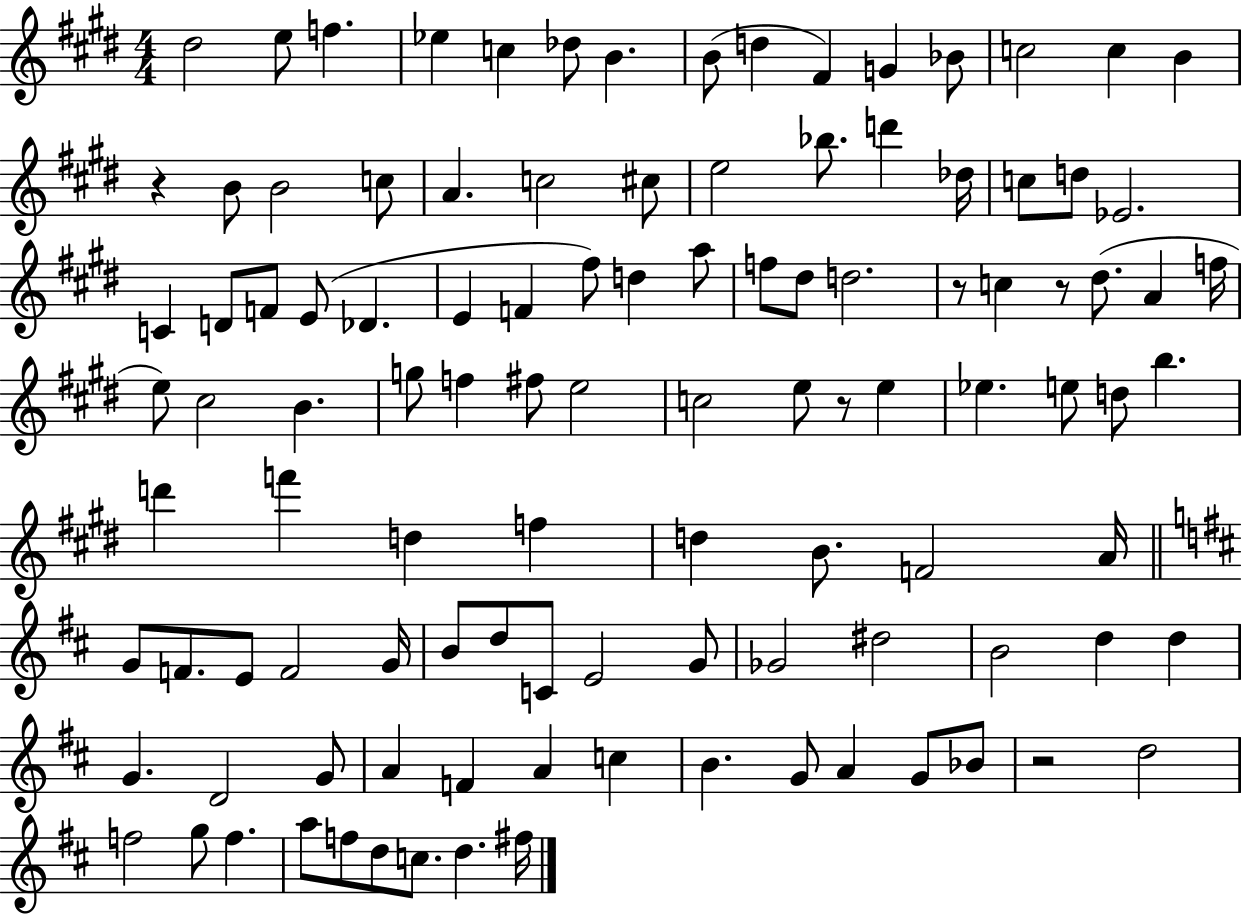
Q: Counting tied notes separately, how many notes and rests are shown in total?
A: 109